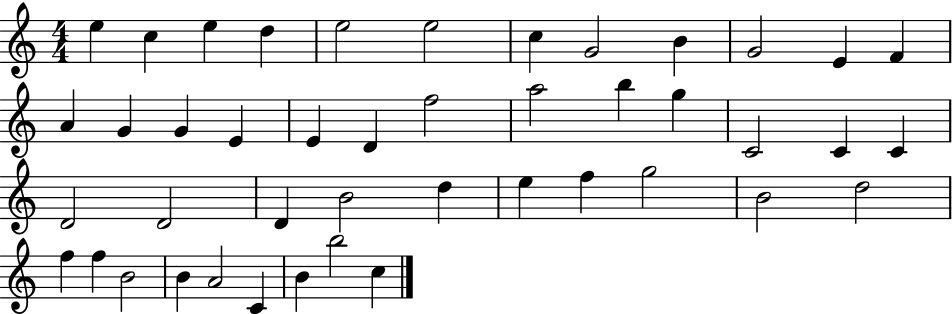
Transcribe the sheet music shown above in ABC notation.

X:1
T:
M:4/4
L:1/8
K:C
e2 c2 e2 d2 | e4 e4 | c2 G4 B2 | G4 E2 F2 |
A2 G2 G2 E2 | E2 D2 f4 | a4 b2 g2 | C4 C2 C2 |
D4 D4 | D2 B4 d2 | e2 f2 g4 | B4 d4 |
f2 f2 B4 | B2 A4 C2 | B2 b4 c2 |]